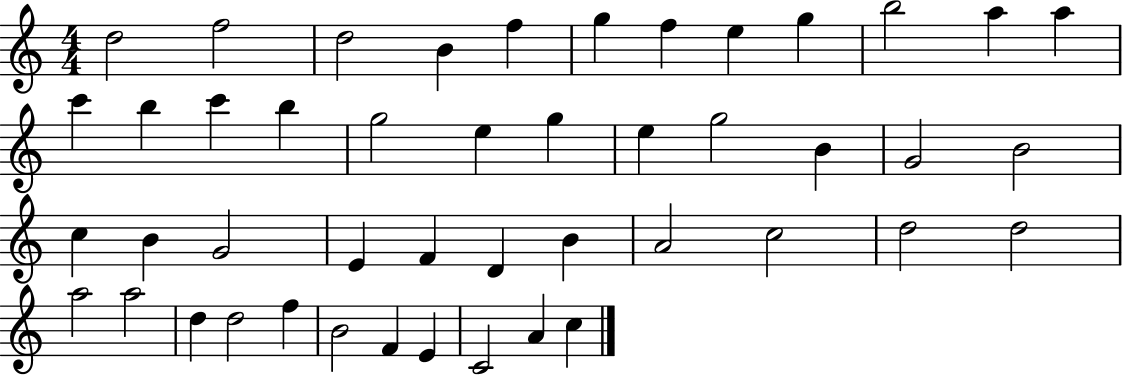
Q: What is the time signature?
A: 4/4